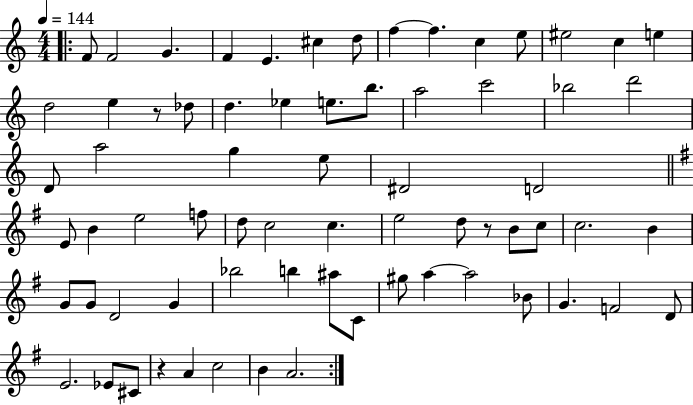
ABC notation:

X:1
T:
M:4/4
L:1/8
Q:1/4=144
K:C
|: F F4 G3 | F2 E3 ^c2 d | f2- f3 c2 e | ^e4 c2 =e2 |
d4 e2 z _d | d3 _e2 =e3/2 b3/2 | a4 c'4 | _b4 d'4 |
D a4 g2 e | ^D4 =D4 ||
K:Em
E B2 e4 =f | d c4 c3 | e4 d z B c | c6 B2 |
G G D4 G2 | _b4 =b2 ^a C | ^g a2- a4 _B | G3 =F4 D |
E6 _E ^C | z2 A2 c4 | B2 A6 :|